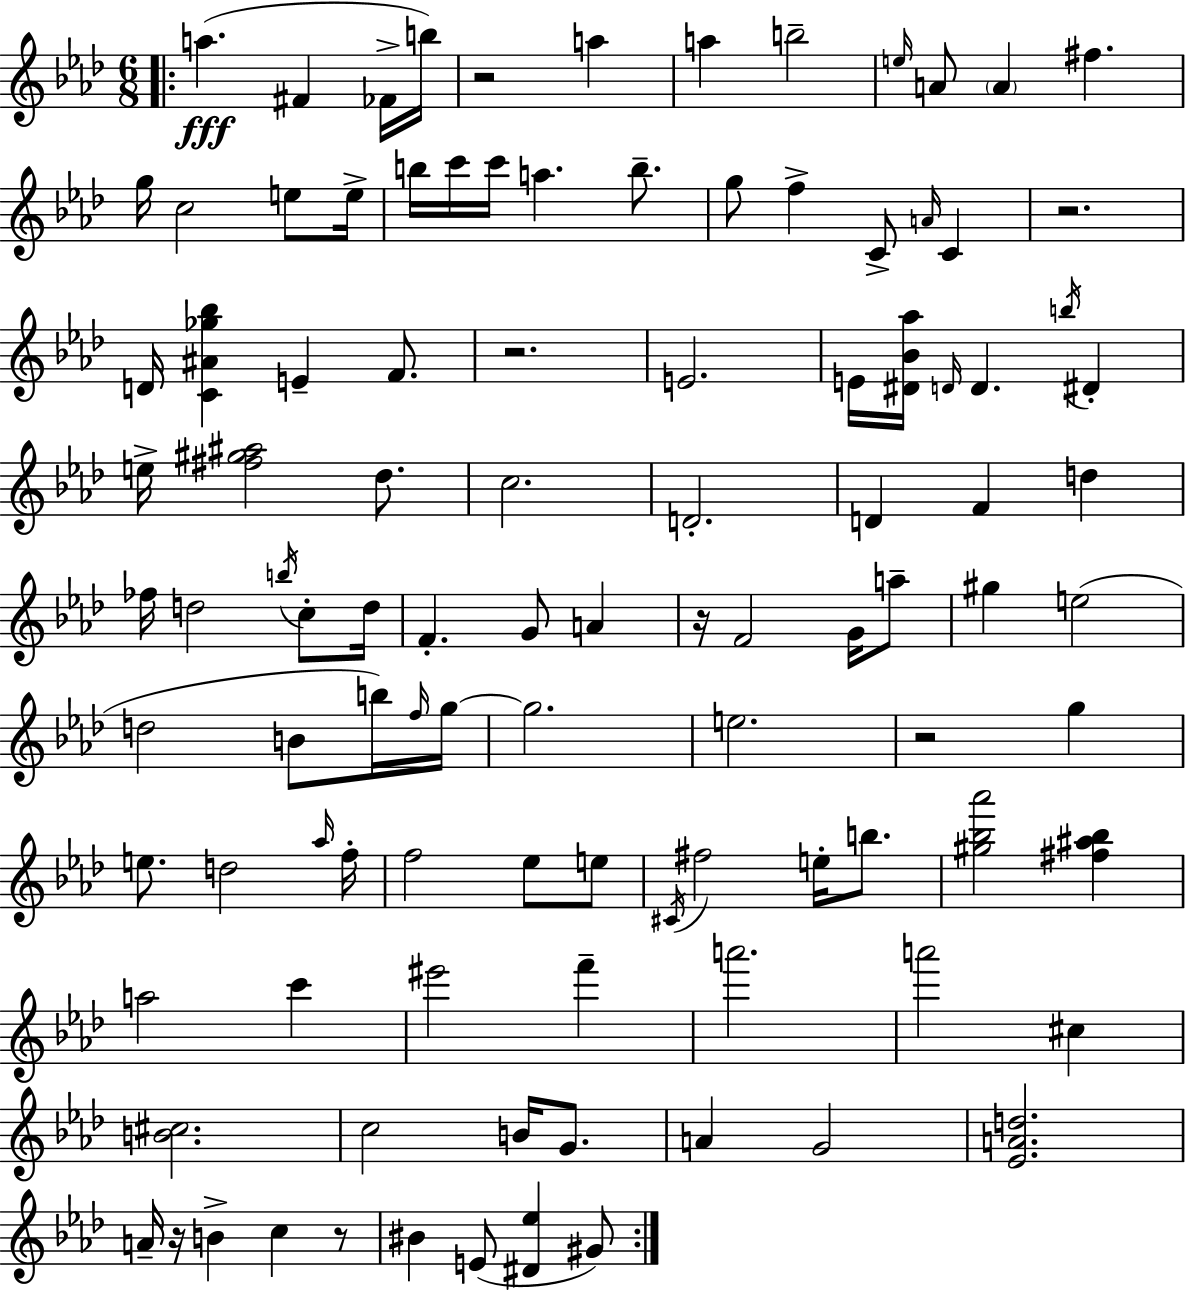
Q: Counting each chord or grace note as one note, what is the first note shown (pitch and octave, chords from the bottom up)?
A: A5